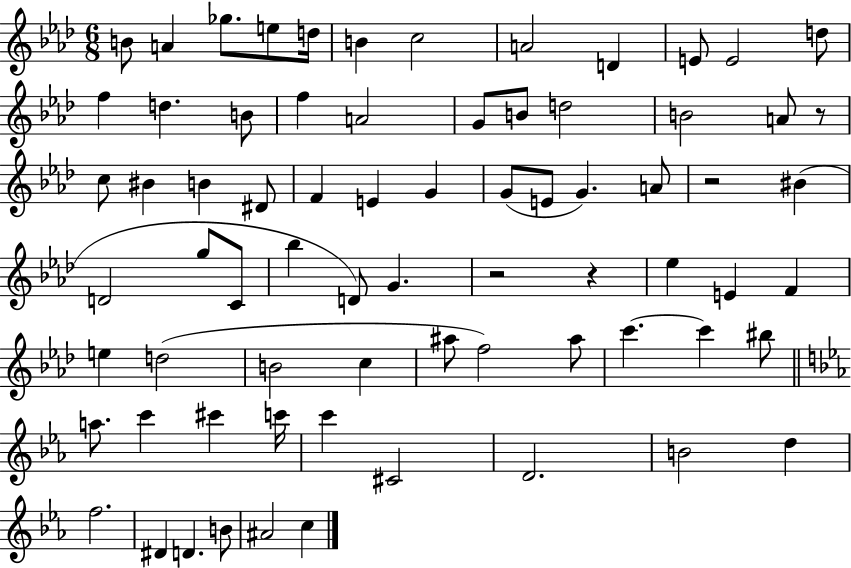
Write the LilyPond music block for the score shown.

{
  \clef treble
  \numericTimeSignature
  \time 6/8
  \key aes \major
  b'8 a'4 ges''8. e''8 d''16 | b'4 c''2 | a'2 d'4 | e'8 e'2 d''8 | \break f''4 d''4. b'8 | f''4 a'2 | g'8 b'8 d''2 | b'2 a'8 r8 | \break c''8 bis'4 b'4 dis'8 | f'4 e'4 g'4 | g'8( e'8 g'4.) a'8 | r2 bis'4( | \break d'2 g''8 c'8 | bes''4 d'8) g'4. | r2 r4 | ees''4 e'4 f'4 | \break e''4 d''2( | b'2 c''4 | ais''8 f''2) ais''8 | c'''4.~ c'''4 bis''8 | \break \bar "||" \break \key c \minor a''8. c'''4 cis'''4 c'''16 | c'''4 cis'2 | d'2. | b'2 d''4 | \break f''2. | dis'4 d'4. b'8 | ais'2 c''4 | \bar "|."
}